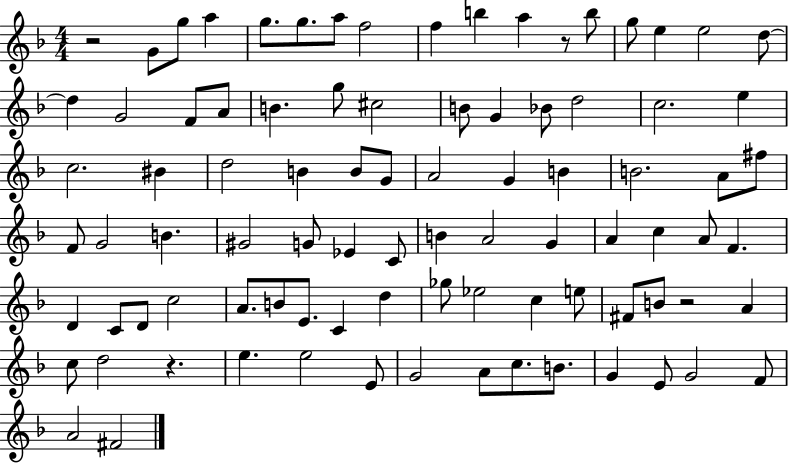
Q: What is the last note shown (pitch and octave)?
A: F#4